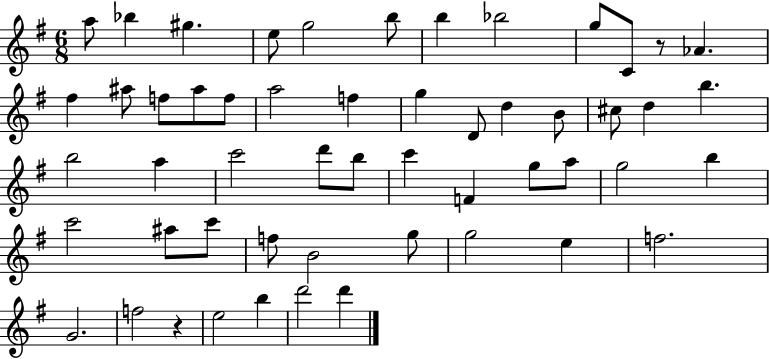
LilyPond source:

{
  \clef treble
  \numericTimeSignature
  \time 6/8
  \key g \major
  a''8 bes''4 gis''4. | e''8 g''2 b''8 | b''4 bes''2 | g''8 c'8 r8 aes'4. | \break fis''4 ais''8 f''8 ais''8 f''8 | a''2 f''4 | g''4 d'8 d''4 b'8 | cis''8 d''4 b''4. | \break b''2 a''4 | c'''2 d'''8 b''8 | c'''4 f'4 g''8 a''8 | g''2 b''4 | \break c'''2 ais''8 c'''8 | f''8 b'2 g''8 | g''2 e''4 | f''2. | \break g'2. | f''2 r4 | e''2 b''4 | d'''2 d'''4 | \break \bar "|."
}